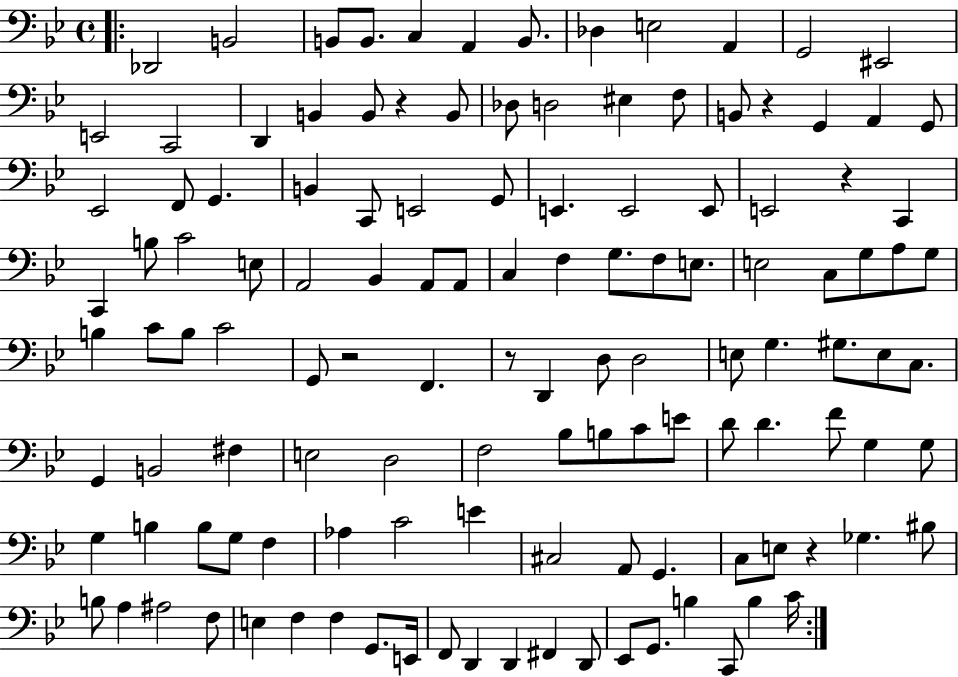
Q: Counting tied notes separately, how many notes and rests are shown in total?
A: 126